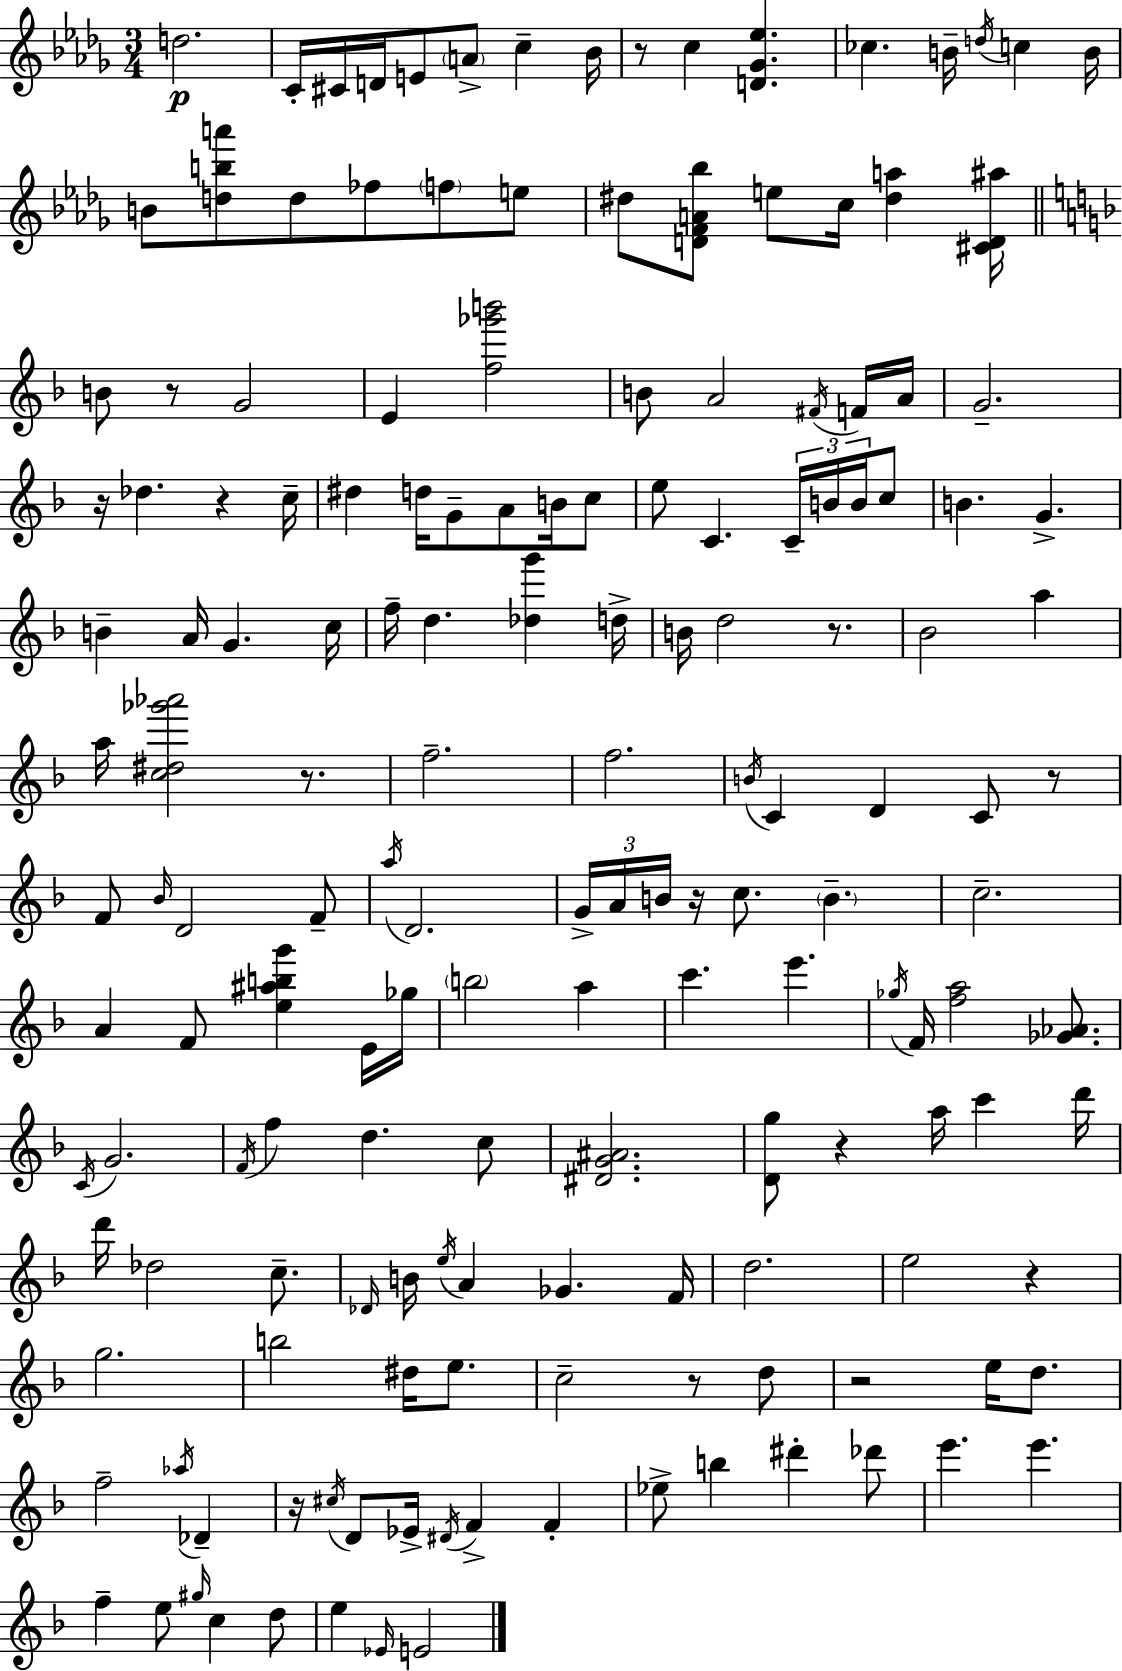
{
  \clef treble
  \numericTimeSignature
  \time 3/4
  \key bes \minor
  d''2.\p | c'16-. cis'16 d'16 e'8 \parenthesize a'8-> c''4-- bes'16 | r8 c''4 <d' ges' ees''>4. | ces''4. b'16-- \acciaccatura { d''16 } c''4 b'16 | \break b'8 <d'' b'' a'''>8 d''8 fes''8 \parenthesize f''8 e''8 | dis''8 <d' f' a' bes''>8 e''8 c''16 <dis'' a''>4 <cis' d' ais''>16 | \bar "||" \break \key f \major b'8 r8 g'2 | e'4 <f'' ges''' b'''>2 | b'8 a'2 \acciaccatura { fis'16 } f'16 a'16 | g'2.-- | \break r16 des''4. r4 c''16-- | dis''4 d''16 g'8-- a'8 b'16 c''8 | e''8 c'4. \tuplet 3/2 { c'16-- b'16 b'16 } c''8 | b'4. g'4.-> | \break b'4-- a'16 g'4. c''16 | f''16-- d''4. <des'' g'''>4 d''16-> | b'16 d''2 r8. | bes'2 a''4 | \break a''16 <c'' dis'' ges''' aes'''>2 r8. | f''2.-- | f''2. | \acciaccatura { b'16 } c'4 d'4 c'8 r8 | \break f'8 \grace { bes'16 } d'2 f'8-- | \acciaccatura { a''16 } d'2. | \tuplet 3/2 { g'16-> a'16 b'16 } r16 c''8. \parenthesize b'4.-- | c''2.-- | \break a'4 f'8 <e'' ais'' b'' g'''>4 e'16 ges''16 | \parenthesize b''2 a''4 | c'''4. e'''4. | \acciaccatura { ges''16 } f'16 <f'' a''>2 <ges' aes'>8. | \break \acciaccatura { c'16 } g'2. | \acciaccatura { f'16 } f''4 d''4. c''8 | <dis' g' ais'>2. | <d' g''>8 r4 a''16 c'''4 d'''16 | \break d'''16 des''2 c''8.-- | \grace { des'16 } b'16 \acciaccatura { e''16 } a'4 ges'4. f'16 | d''2. | e''2 r4 | \break g''2. | b''2 dis''16 e''8. | c''2-- r8 d''8 | r2 e''16 d''8. | \break f''2-- \acciaccatura { aes''16 } des'4-- | r16 \acciaccatura { cis''16 } d'8 ees'16-> \acciaccatura { dis'16 } f'4-> f'4-. | ees''8-> b''4 dis'''4-. des'''8 | e'''4. e'''4. | \break f''4-- e''8 \grace { gis''16 } c''4 d''8 | e''4 \grace { ees'16 } e'2 | \bar "|."
}